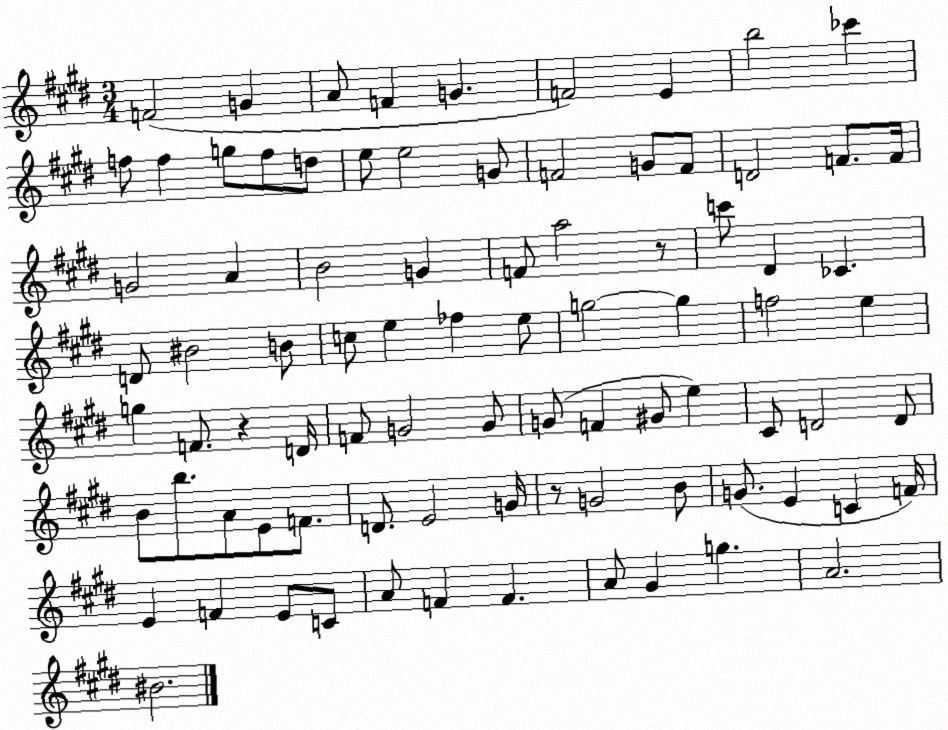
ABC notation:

X:1
T:
M:3/4
L:1/8
K:E
(=F4 =G2 | A =F2 =G3 | =F4) E2 | b4 _c'2 |
=f =f2 =g =f =d | e e4 =G | =F4 =G =F | =D4 =F3/2 =F/2 |
=G4 A2 | B4 =G2 | =F a4 z | =c' D2 _C3 |
=D ^B4 =B | =c e2 _f2 e | =g4- =g2 | =f4 e2 |
=g2 =F3/2 z2 =D/2 | =F =G4 =G | (=G =F2 ^G e2) | C =D4 =D |
B b3/2 A E =F3/2 | =D3/2 E4 =G/2 | z =G4 B | (=G3/2 E2 =C2 =F/2) |
E2 =F2 E =C | A =F2 =F3 | A G2 =g3 | A6 |
^B6 |]